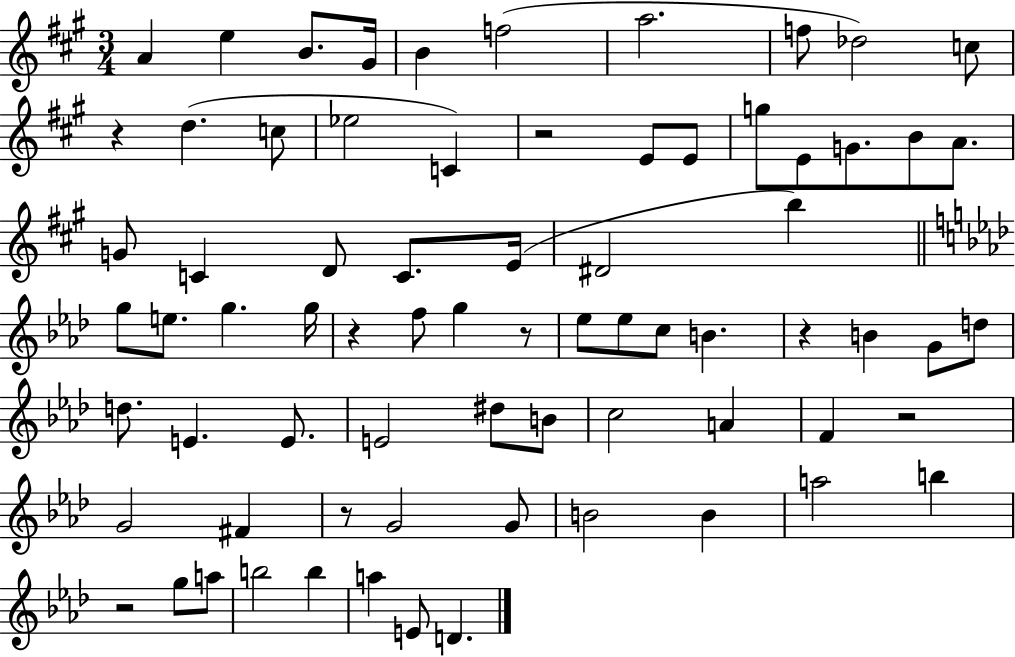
{
  \clef treble
  \numericTimeSignature
  \time 3/4
  \key a \major
  a'4 e''4 b'8. gis'16 | b'4 f''2( | a''2. | f''8 des''2) c''8 | \break r4 d''4.( c''8 | ees''2 c'4) | r2 e'8 e'8 | g''8 e'8 g'8. b'8 a'8. | \break g'8 c'4 d'8 c'8. e'16( | dis'2 b''4) | \bar "||" \break \key aes \major g''8 e''8. g''4. g''16 | r4 f''8 g''4 r8 | ees''8 ees''8 c''8 b'4. | r4 b'4 g'8 d''8 | \break d''8. e'4. e'8. | e'2 dis''8 b'8 | c''2 a'4 | f'4 r2 | \break g'2 fis'4 | r8 g'2 g'8 | b'2 b'4 | a''2 b''4 | \break r2 g''8 a''8 | b''2 b''4 | a''4 e'8 d'4. | \bar "|."
}